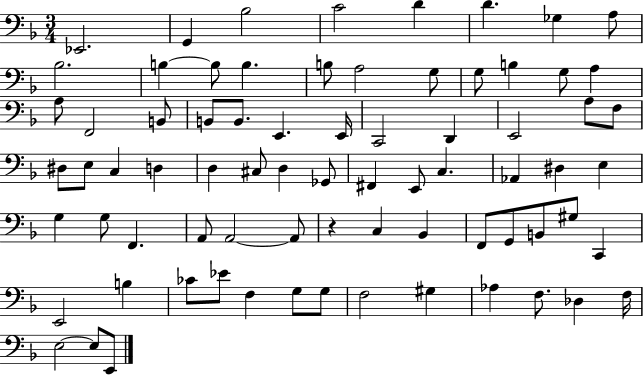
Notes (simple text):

Eb2/h. G2/q Bb3/h C4/h D4/q D4/q. Gb3/q A3/e Bb3/h. B3/q B3/e B3/q. B3/e A3/h G3/e G3/e B3/q G3/e A3/q A3/e F2/h B2/e B2/e B2/e. E2/q. E2/s C2/h D2/q E2/h A3/e F3/e D#3/e E3/e C3/q D3/q D3/q C#3/e D3/q Gb2/e F#2/q E2/e C3/q. Ab2/q D#3/q E3/q G3/q G3/e F2/q. A2/e A2/h A2/e R/q C3/q Bb2/q F2/e G2/e B2/e G#3/e C2/q E2/h B3/q Cb4/e Eb4/e F3/q G3/e G3/e F3/h G#3/q Ab3/q F3/e. Db3/q F3/s E3/h E3/e E2/e